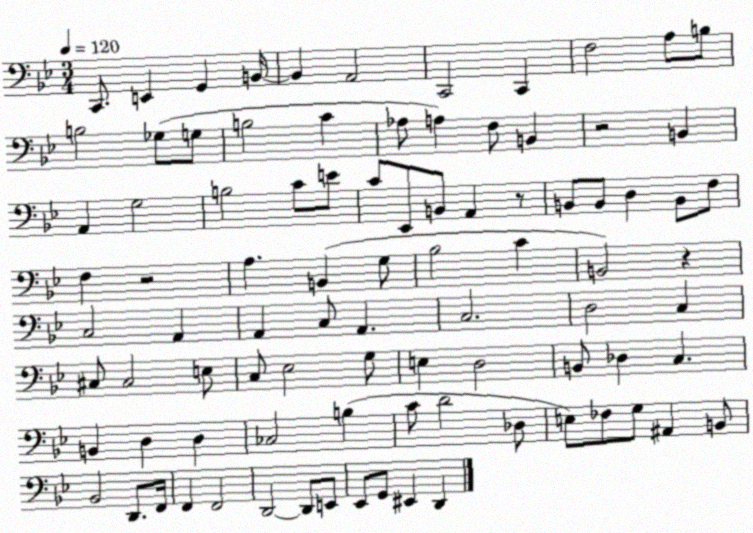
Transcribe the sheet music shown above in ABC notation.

X:1
T:
M:3/4
L:1/8
Q:1/4=120
K:Bb clef=bass
C,,3/2 =E,,2 G,,2 =B,,/2- | =B,,2 A,,4 | C,,4 C,,2 | F,4 A, =B, |
=B,4 (_G, =G, | =B,4 C2 | _A, =A,2) F, =B,,2 | z4 =B,,2 |
A,,2 G,4 | =B,4 C =E | C E,, =B,, A,,2 z | =B,, =B,, D,2 =B,, F, |
F,2 z4 | A,3 (=B,,2 G, | B,4 C2 | =B,,4) z2 |
C,4 A,,2 | A,,2 C, A,,3 | C,6 | D,4 C,2 |
^C, ^C,4 =E, | C, E,4 G, | =E,2 D,4 | =B,, _D,2 C,3 |
=B,,2 D,2 D,2 | _C,4 (=B,2 | C D4 _D, | =E,) _F, G, ^A,,2 =B,, |
B,,4 D,,3/2 F,,/2 | F,,2 F,,4 | D,,4- D,, =E,, | E,, G,, ^E,,2 D,,2 |]